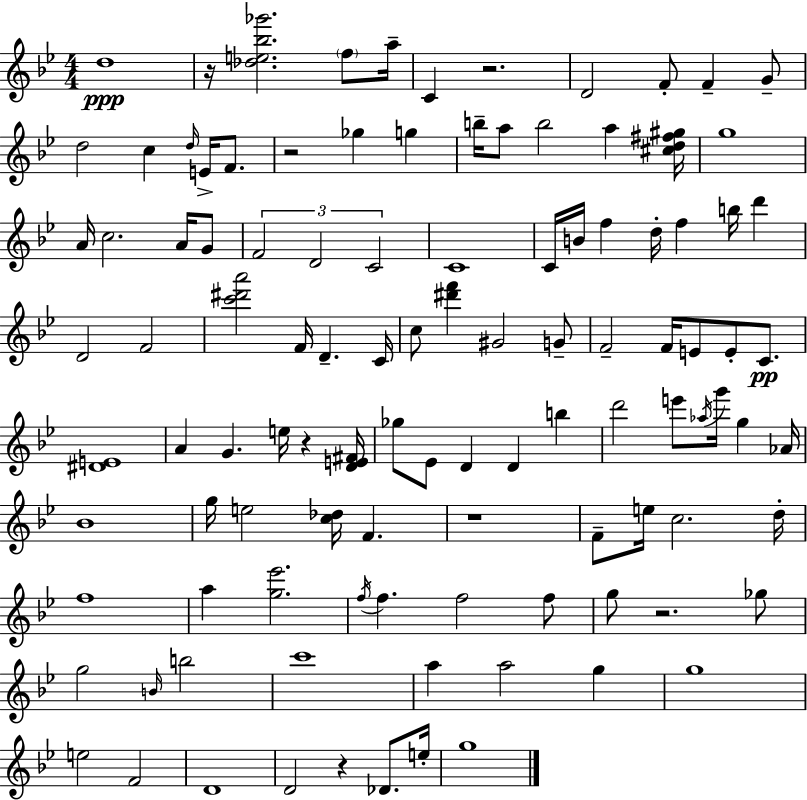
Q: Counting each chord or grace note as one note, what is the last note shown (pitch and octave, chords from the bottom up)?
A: G5